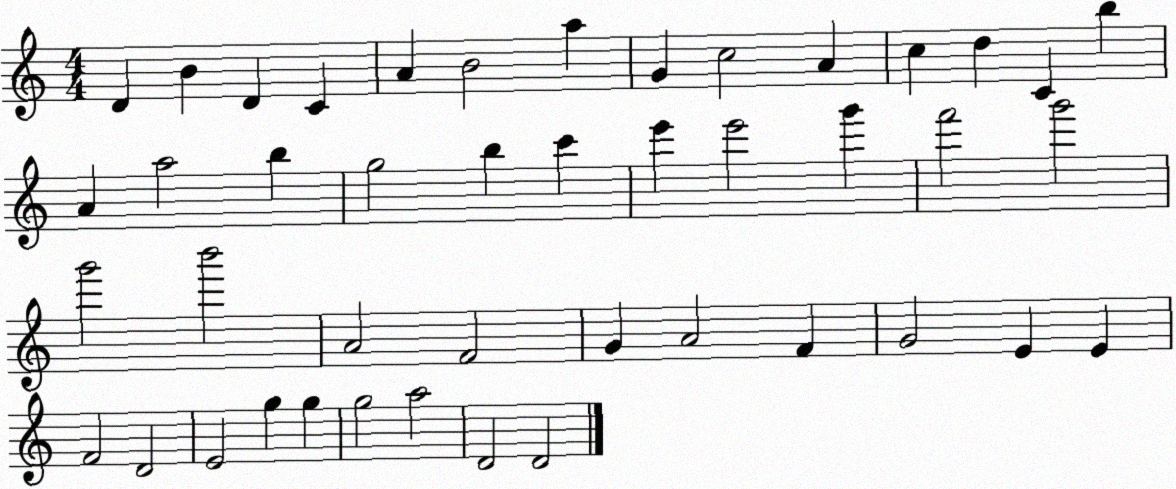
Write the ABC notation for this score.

X:1
T:
M:4/4
L:1/8
K:C
D2 B2 D2 C2 | A2 B4 a2 | G2 c4 A2 | c2 d2 C2 b2 |
A2 a4 b2 | g4 b2 c'2 | e'2 e'4 g'2 | f'4 g'4 |
g'4 b'4 | A4 F4 | G2 A4 F2 | G4 E2 E2 |
F4 D4 | E4 g2 g2 | g4 a4 | D4 D4 |]